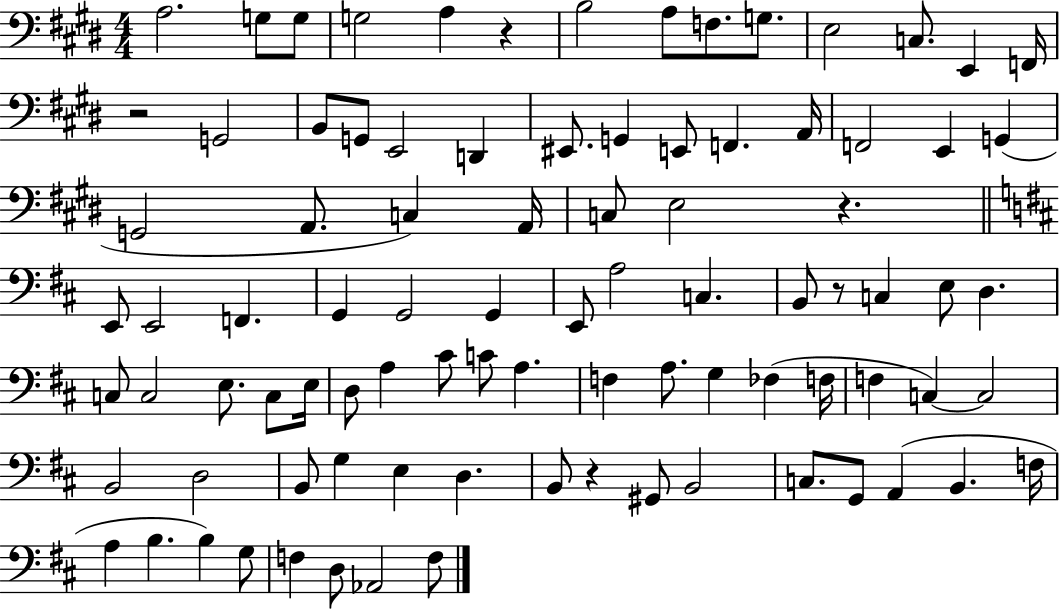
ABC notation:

X:1
T:
M:4/4
L:1/8
K:E clef=bass
A,6 =G, =G, | =G,4 A,2 z2 | B,4 A, =F,3/2 =G,3/2 | E,4 =C,3/2 E,,2 =F,,/2 |
z4 =G,,4 | B,, =G,, E,,4 =D,,2 | ^E,,3/2 =G,,2 =E,, =F,,3 A,,/2 | =F,,4 E,,2 (=G,,2 |
=G,,4 A,,3/2 =C,2) A,,/2 | =C, E,4 z3 ||
K:D clef=bass
E,, E,,4 =F,,3 | G,,2 G,,4 G,,2 | E,, A,4 =C,3 | B,, z =C,2 E, D,3 |
=C, =C,4 E,3/2 =C, E,/2 | D, A,2 C =C A,3 | =F,2 A,3/2 G,2 (_F,2 =F,/2 | =F,2 =C,2-) =C,4 |
B,,4 D,4 | B,, G,2 E,2 D,3 | B,, z2 ^G,, B,,4 | =C,3/2 G,, (A,,2 B,,3 =F,/2 |
A,2 B,3 B,2) G, | =F,2 D, _A,,4 =F, |]